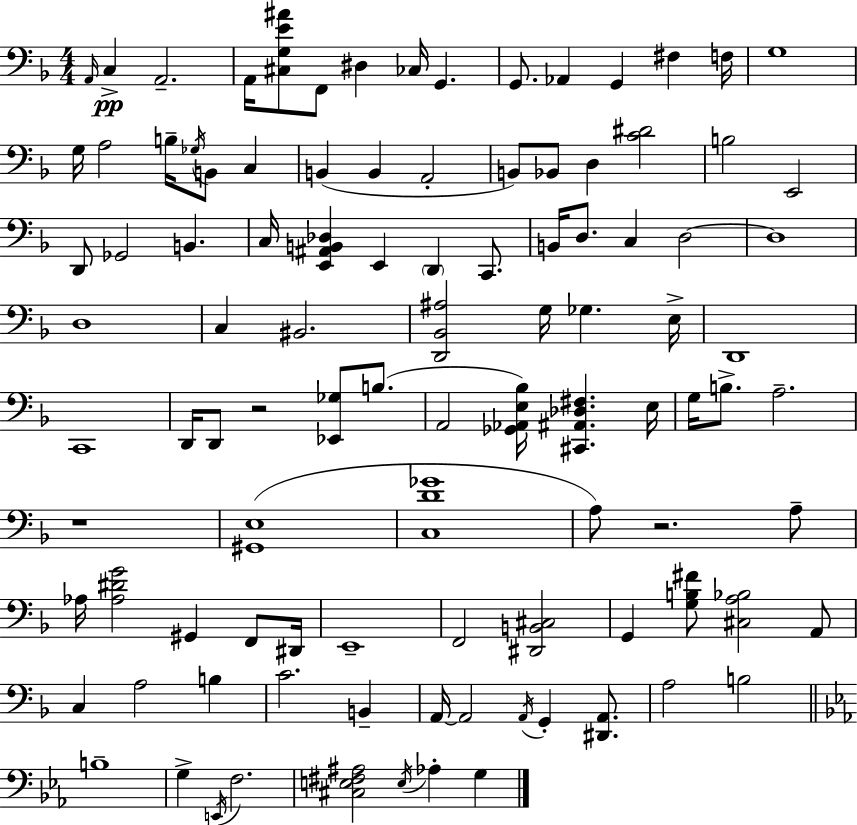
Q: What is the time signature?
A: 4/4